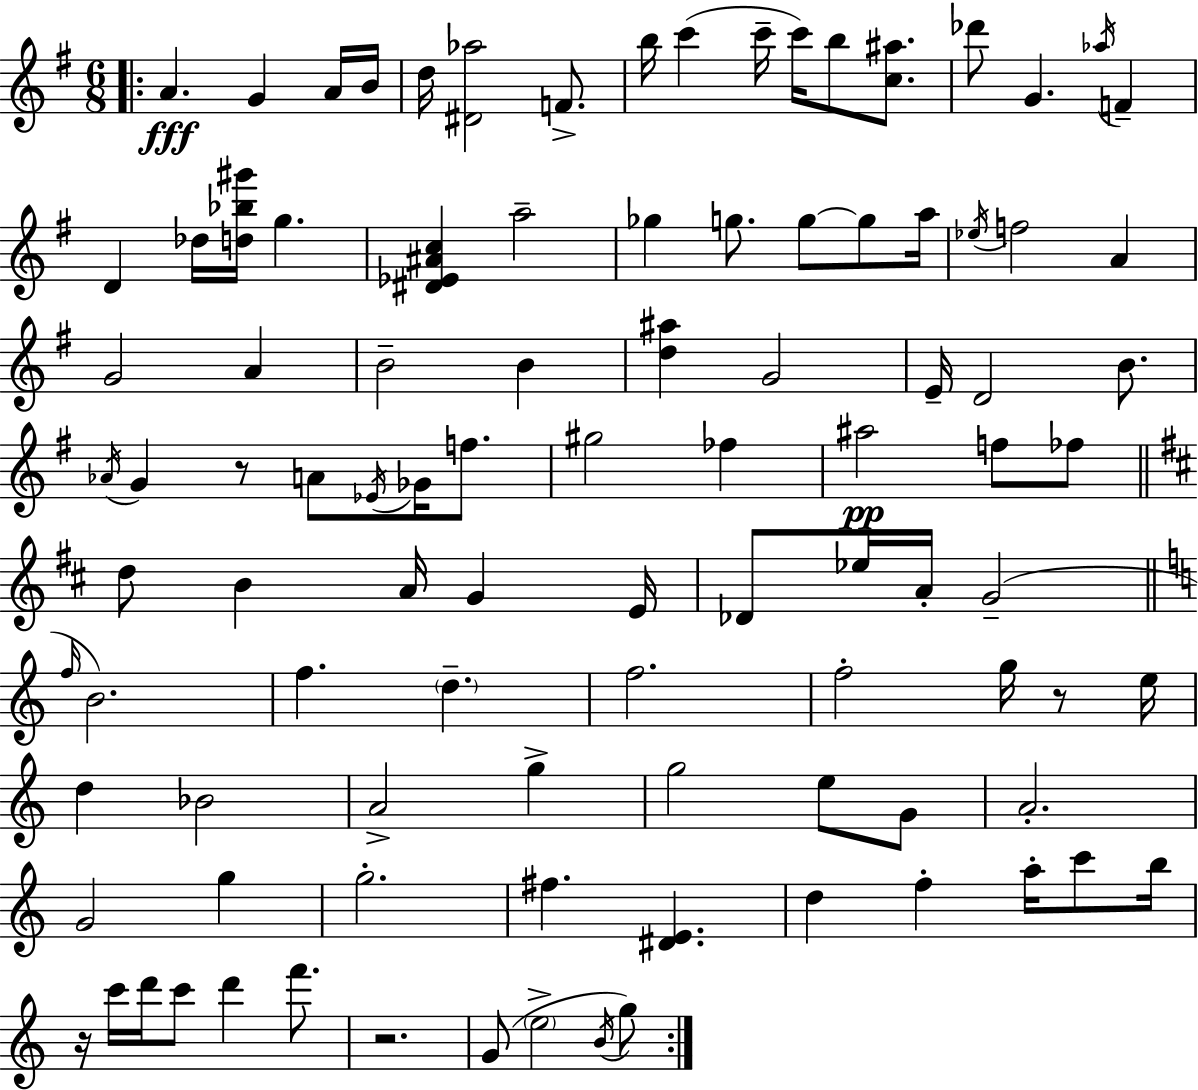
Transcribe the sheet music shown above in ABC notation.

X:1
T:
M:6/8
L:1/8
K:G
|: !fff!A3 G2 A/2 B/2 | d/2 [^D_a]4 !accent!=F3/2 | b/2 (c'2 !tenuto!c'/2 c'/2) b [c^a]3/2 | _d' G3 {/_a/2} !tenuto!=F2 |
D2 _d/2 [=d_b^g']/2 =g3 | [^D_E^Ac]2 !tenuto!=a4 | _g2 =g3/2 =g- =g a/2 | {/_e/2} =f4 A2 |
G4 A2 | !tenuto!B4 B2 | [d^a]2 G4 | !tenuto!E/2 D4 B3/2 |
{/_A/2} G2 z =A {/_E/2} _G/2 =f3/2 | ^g4 _f2 | !pp!^a4 =f _f ||
K:D
d B2 A/2 G2 E/2 | _D _e/2 .A/2 (!tenuto!G4 ||
K:Am
{f/2} B6) | f3 !tenuto!d3 | f6 | .f4 g/2 z e/2 |
d2 _B4 | !accent!A4 !accent!g2 | g4 e G | .A6 |
G4 g2 | .g6 | ^f3 [^DE]3 | d2 .f2 .a/2 c' b/2 |
z/2 c'/2 d'/2 c' d'2 f'3/2 | z6 | (G !accent!e4 {/B/2} g) :|